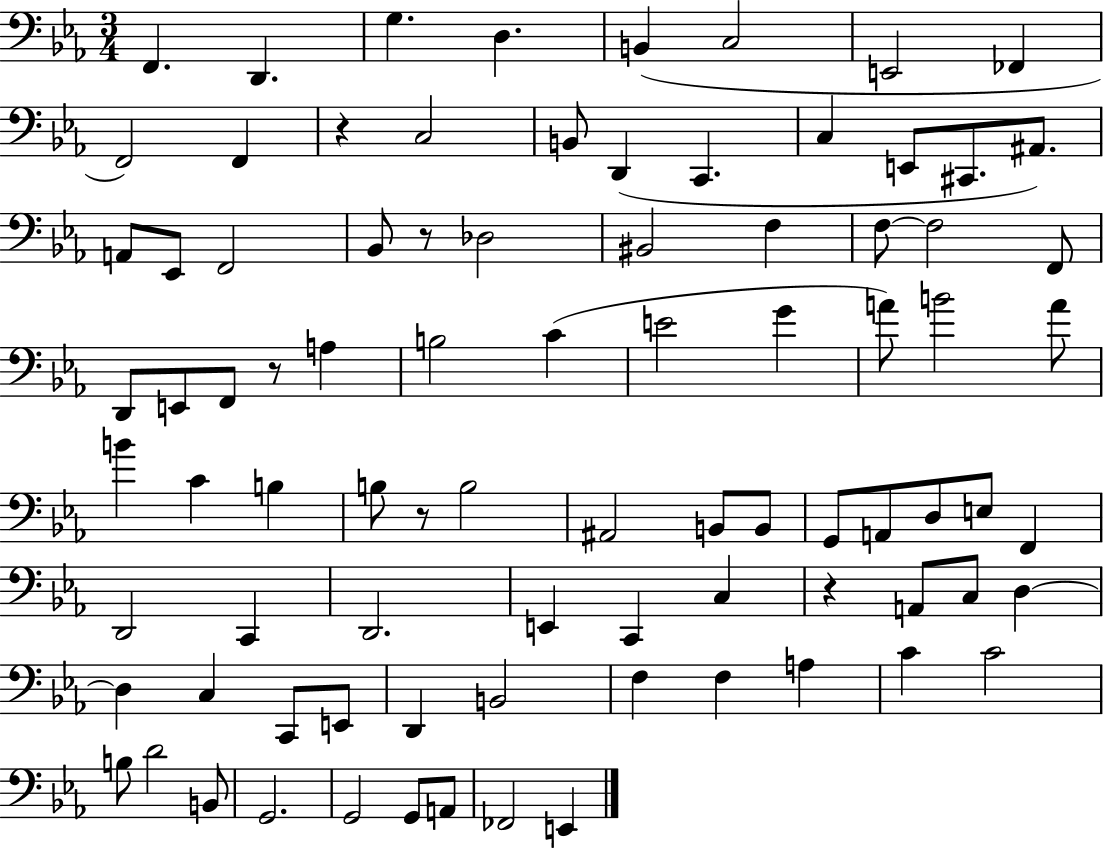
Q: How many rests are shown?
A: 5